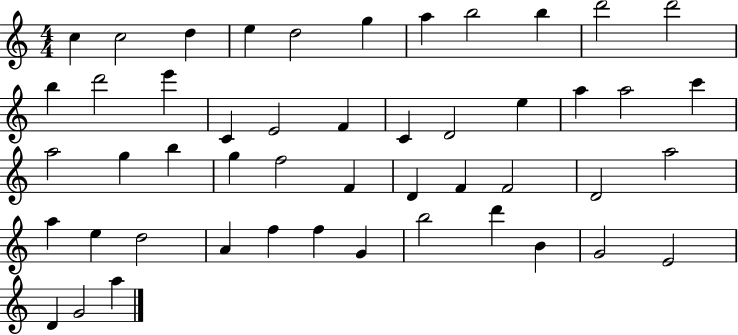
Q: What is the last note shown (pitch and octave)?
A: A5